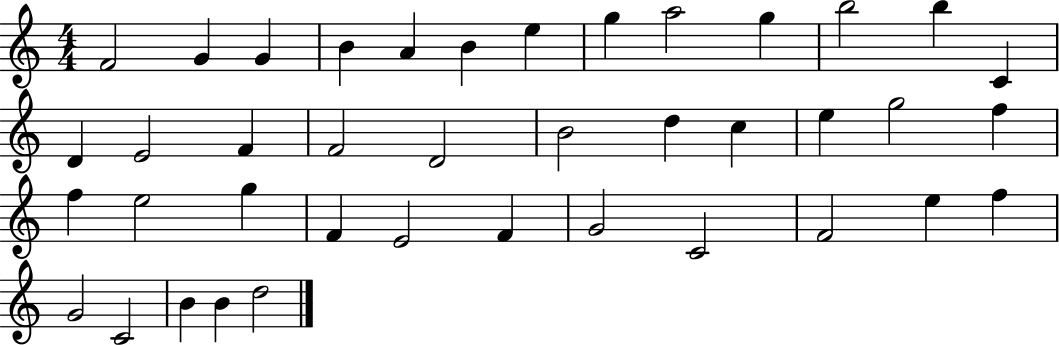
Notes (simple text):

F4/h G4/q G4/q B4/q A4/q B4/q E5/q G5/q A5/h G5/q B5/h B5/q C4/q D4/q E4/h F4/q F4/h D4/h B4/h D5/q C5/q E5/q G5/h F5/q F5/q E5/h G5/q F4/q E4/h F4/q G4/h C4/h F4/h E5/q F5/q G4/h C4/h B4/q B4/q D5/h